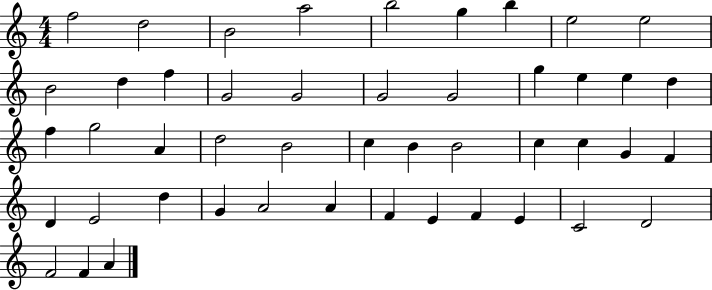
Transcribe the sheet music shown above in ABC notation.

X:1
T:
M:4/4
L:1/8
K:C
f4 d4 | B4 a4 | b4 g2 b2 | e4 e4 |
B4 d2 f2 | G4 G4 | G4 G4 | g2 e2 e2 d2 |
f2 g4 A2 | d4 B4 | c2 B2 B4 | c2 c2 G2 F2 |
D2 E4 d2 | G2 A4 A2 | F2 E2 F2 E2 | C4 D4 |
F4 F2 A2 |]